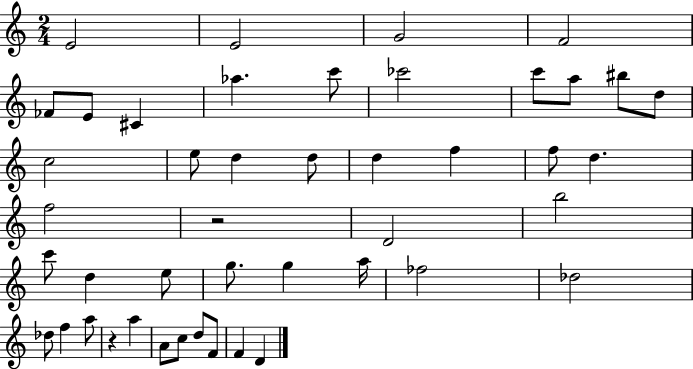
{
  \clef treble
  \numericTimeSignature
  \time 2/4
  \key c \major
  e'2 | e'2 | g'2 | f'2 | \break fes'8 e'8 cis'4 | aes''4. c'''8 | ces'''2 | c'''8 a''8 bis''8 d''8 | \break c''2 | e''8 d''4 d''8 | d''4 f''4 | f''8 d''4. | \break f''2 | r2 | d'2 | b''2 | \break c'''8 d''4 e''8 | g''8. g''4 a''16 | fes''2 | des''2 | \break des''8 f''4 a''8 | r4 a''4 | a'8 c''8 d''8 f'8 | f'4 d'4 | \break \bar "|."
}